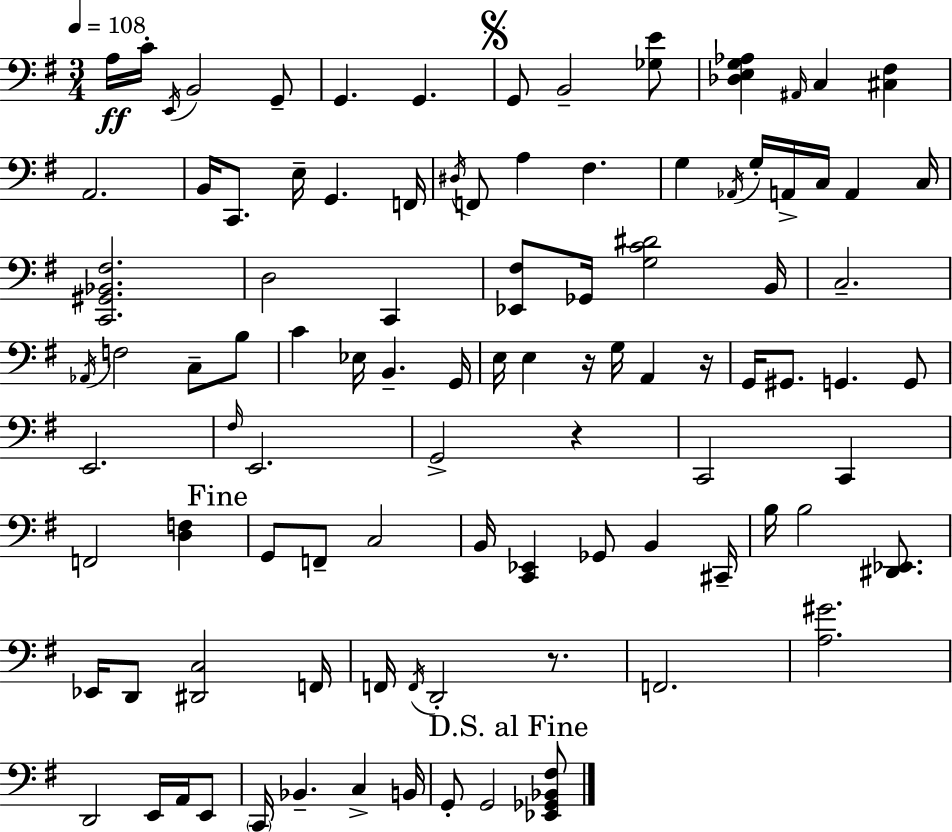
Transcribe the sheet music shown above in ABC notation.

X:1
T:
M:3/4
L:1/8
Q:1/4=108
K:Em clef=bass
!ff!A,/2 .C/2 {/E,,/2} B,,4 !tenuto!G,, | G,,3 G,,3 !segno!| G,, !tenuto!B,,4 [_G,E] | [_D,E,G,_A,]2 {^A,,/2} C,2 [^C,F,]2 |
A,,6 | B,,/2 C,,3/2 !tenuto!E,/2 G,,3 =F,,/2 | {/^D,/2} =F,, A,2 ^F,3 | G,2 {/_A,,/2} .G,/2 !accent!=A,,/2 C,/2 =A,,2 C,/2 |
[C,,^G,,_B,,F,]6 | D,4 C,,2 | [_E,,F,] _G,,/2 [=G,C^D]4 B,,/2 | !tenuto!C,6 |
{/_A,,/2} =F,4 !tenuto!C, B, | C2 _E,/2 !tenuto!B,,3 G,,/2 | E,/2 E,2 z/2 G,/2 A,,2 z/2 | G,,/2 ^G,,3/2 =G,,3 =G,, |
E,,6 | {F,/2} E,,6 | !accent!G,,4 z2 | C,,4 C,,2 |
=F,,4 [D,=F,]2 "^Fine"| G,, !tenuto!=F,, C,4 | B,,/2 [C,,_E,,]2 _G,, B,,2 !tenuto!^C,,/2 | B,/2 B,4 [^D,,_E,,]3/2 |
_E,,/2 D,, [^D,,C,]4 =F,,/2 | =F,,/2 {/=F,,/2} .D,,4 z3/2 | =F,,6 | [A,^G]6 |
D,,4 E,,/2 A,,/2 E,, | C,,/2 !tenuto!_B,,3 !accent!C,2 =B,,/2 | .G,, G,,4 [_E,,_G,,_B,,F,] "^D.S. al Fine"|]